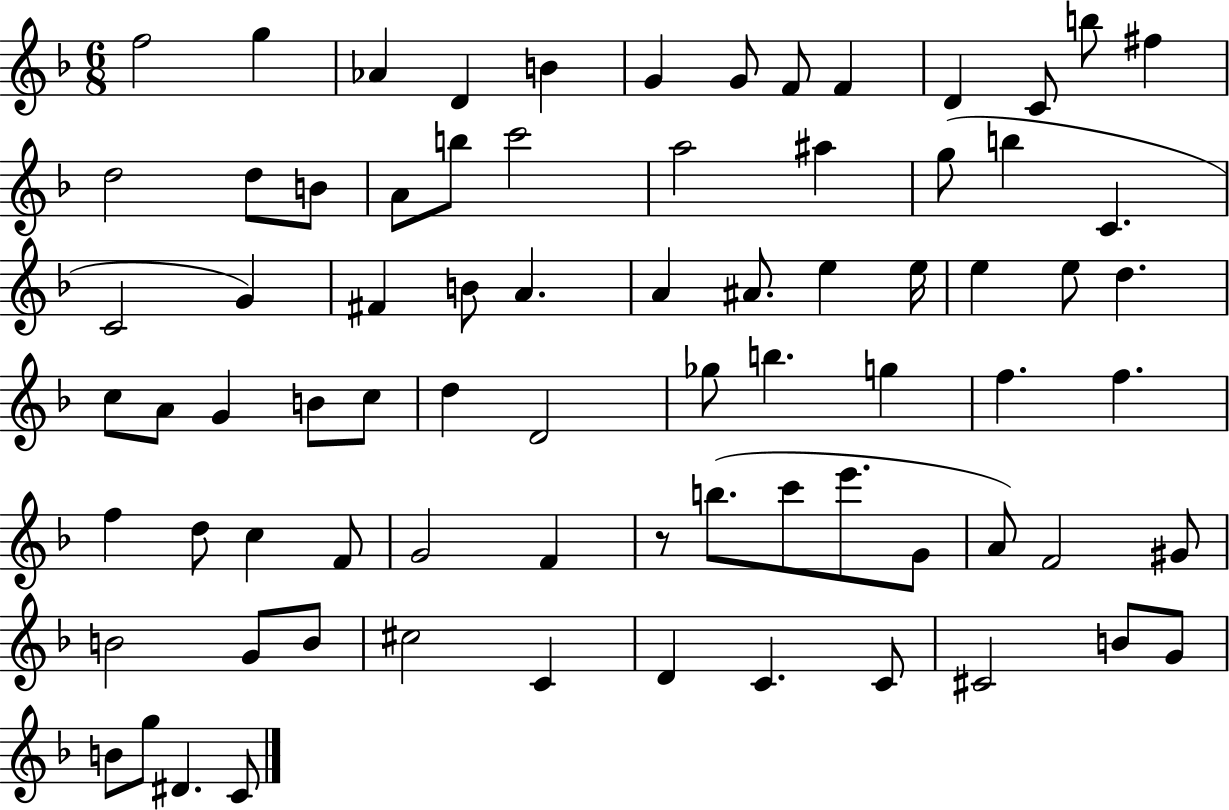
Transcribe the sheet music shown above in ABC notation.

X:1
T:
M:6/8
L:1/8
K:F
f4 g2 | _A2 D2 =B2 | G2 G F F2 | D2 C =b ^f2 |
d4 d =B | A =b c'4 | a4 ^a2 | (g =b2 C3 |
C4 G2) | ^F2 =B A3 | A2 ^A3/2 e2 e/2 | e2 e d3 |
c A G2 =B c | d2 D4 | _g =b3 =g2 | f3 f3 |
f2 d c2 F | G4 F2 | z (=b3/2 c' e'3/2 G | A) F4 ^G |
=B4 G =B | ^c4 =C2 | D2 C3 C | ^C4 =B G |
=B g ^D3 C |]